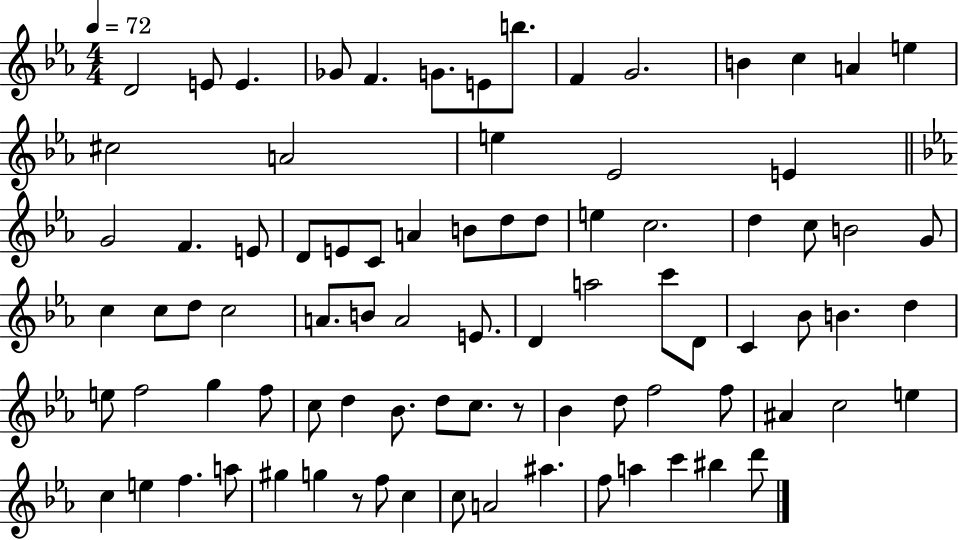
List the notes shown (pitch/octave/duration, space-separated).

D4/h E4/e E4/q. Gb4/e F4/q. G4/e. E4/e B5/e. F4/q G4/h. B4/q C5/q A4/q E5/q C#5/h A4/h E5/q Eb4/h E4/q G4/h F4/q. E4/e D4/e E4/e C4/e A4/q B4/e D5/e D5/e E5/q C5/h. D5/q C5/e B4/h G4/e C5/q C5/e D5/e C5/h A4/e. B4/e A4/h E4/e. D4/q A5/h C6/e D4/e C4/q Bb4/e B4/q. D5/q E5/e F5/h G5/q F5/e C5/e D5/q Bb4/e. D5/e C5/e. R/e Bb4/q D5/e F5/h F5/e A#4/q C5/h E5/q C5/q E5/q F5/q. A5/e G#5/q G5/q R/e F5/e C5/q C5/e A4/h A#5/q. F5/e A5/q C6/q B#5/q D6/e